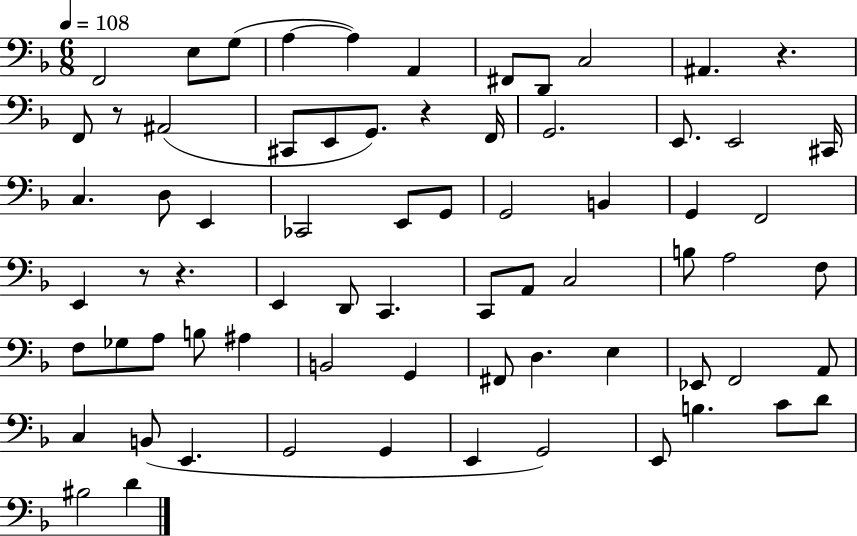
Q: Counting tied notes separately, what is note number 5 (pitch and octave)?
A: A3